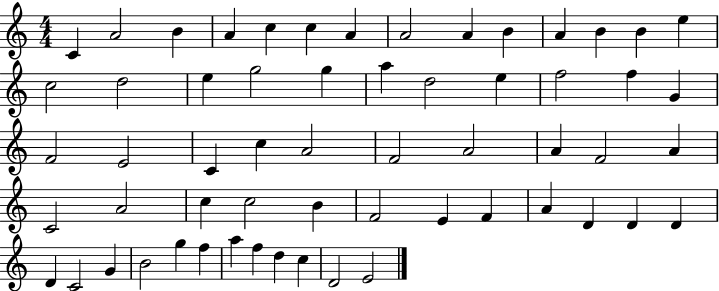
X:1
T:
M:4/4
L:1/8
K:C
C2 A4 B2 | A2 c2 c2 A2 | A4 A2 B2 | A2 B2 B2 e2 |
c4 d4 | e2 g4 g2 | a2 d4 e2 | f4 f2 G2 |
F4 E4 | C2 c2 A4 | F4 A4 | A2 F4 A2 |
C4 A4 | c2 c4 B2 | F4 E2 F2 | A2 D2 D2 D2 |
D2 C4 G2 | B4 g2 f2 | a2 f2 d2 c2 | D4 E4 |]